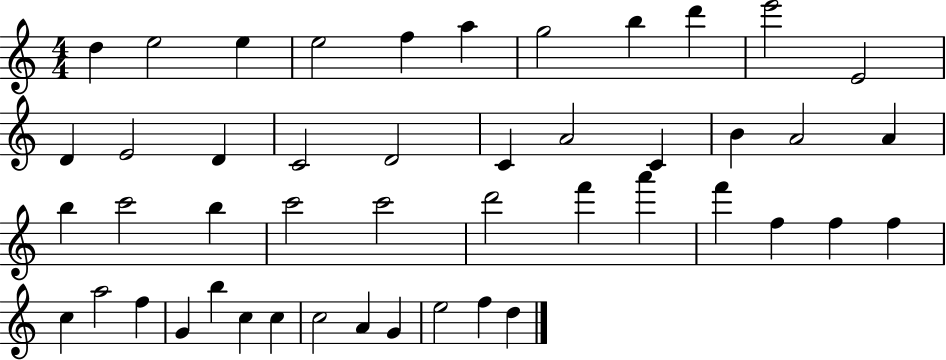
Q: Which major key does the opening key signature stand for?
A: C major